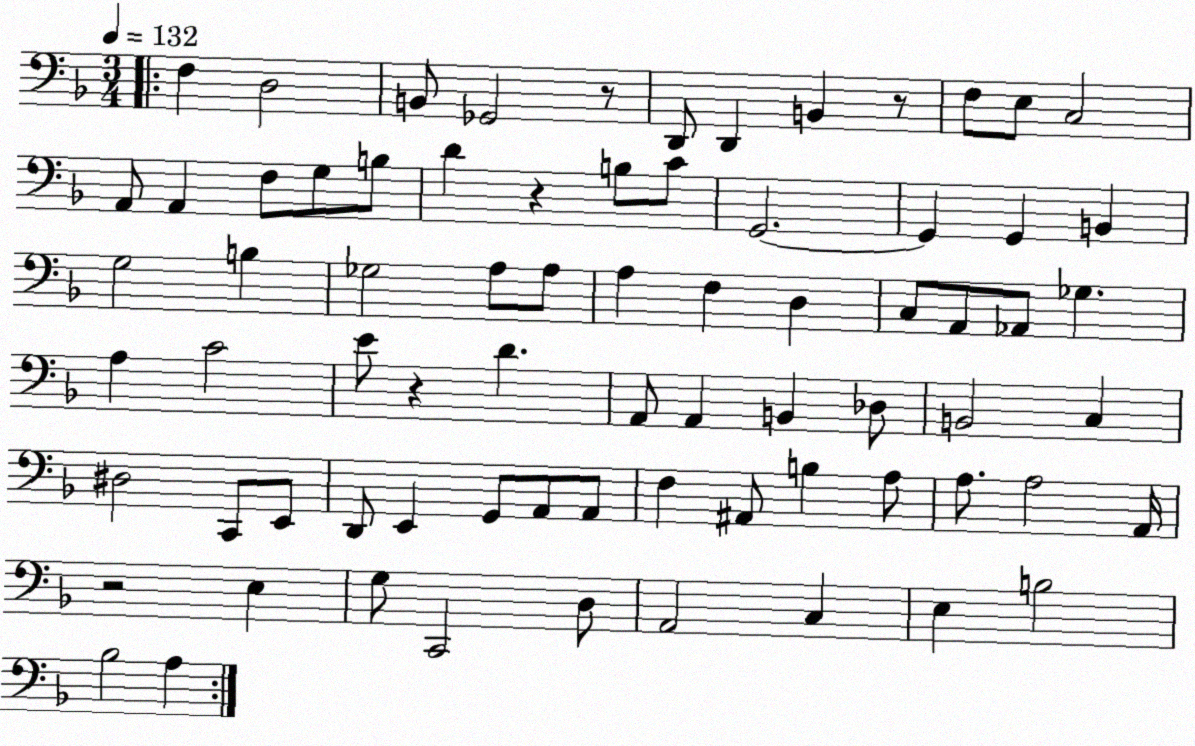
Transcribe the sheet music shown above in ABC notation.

X:1
T:
M:3/4
L:1/8
Q:1/4=132
K:F clef=bass
|: F,2 D,4 | =B,, _G,,4 z | D,, D,,2 =B,,2 z | F, E, C,4 |
A,, A,,2 F, G, =B, | D2 z2 =B, C | G,,6- | G,,2 G,,2 =B,,2 |
G,4 =B,2 | _G,4 A, A, | A,2 F,2 D,2 | C, A,, _A,, _G,3 |
A,2 C4 | E z2 D3 | A,, A,,2 =B,,2 _D, | =B,,4 C,2 |
^D,4 C,, E,, | D,, E,,2 G,, A,, A,, | F,2 ^A,, =B,2 =A, | A,3/2 A,4 A,,/2 |
z4 E,2 | G, C,,4 D, | A,,4 C,2 | E,2 =B,4 |
B,4 A,2 :|